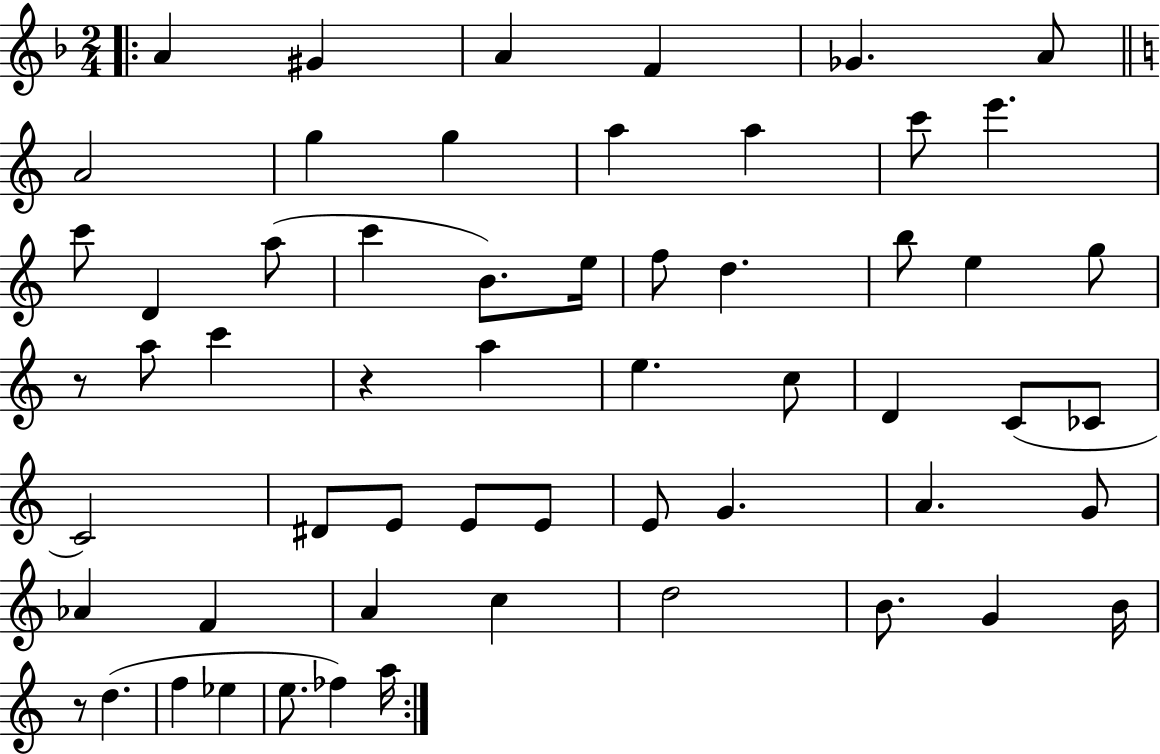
A4/q G#4/q A4/q F4/q Gb4/q. A4/e A4/h G5/q G5/q A5/q A5/q C6/e E6/q. C6/e D4/q A5/e C6/q B4/e. E5/s F5/e D5/q. B5/e E5/q G5/e R/e A5/e C6/q R/q A5/q E5/q. C5/e D4/q C4/e Cb4/e C4/h D#4/e E4/e E4/e E4/e E4/e G4/q. A4/q. G4/e Ab4/q F4/q A4/q C5/q D5/h B4/e. G4/q B4/s R/e D5/q. F5/q Eb5/q E5/e. Fb5/q A5/s